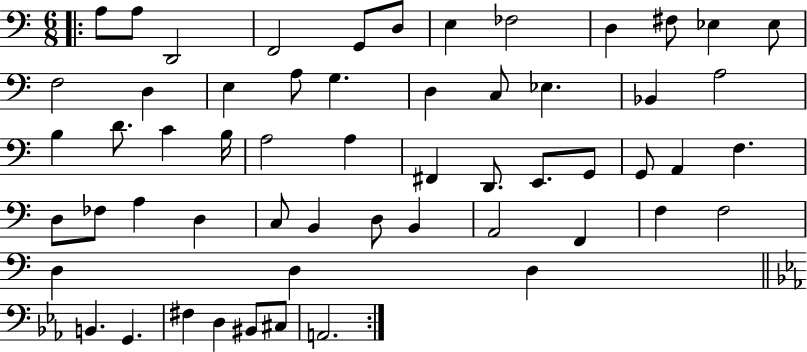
{
  \clef bass
  \numericTimeSignature
  \time 6/8
  \key c \major
  \repeat volta 2 { \bar ".|:" a8 a8 d,2 | f,2 g,8 d8 | e4 fes2 | d4 fis8 ees4 ees8 | \break f2 d4 | e4 a8 g4. | d4 c8 ees4. | bes,4 a2 | \break b4 d'8. c'4 b16 | a2 a4 | fis,4 d,8. e,8. g,8 | g,8 a,4 f4. | \break d8 fes8 a4 d4 | c8 b,4 d8 b,4 | a,2 f,4 | f4 f2 | \break d4 d4 d4 | \bar "||" \break \key c \minor b,4. g,4. | fis4 d4 bis,8 cis8 | a,2. | }
}